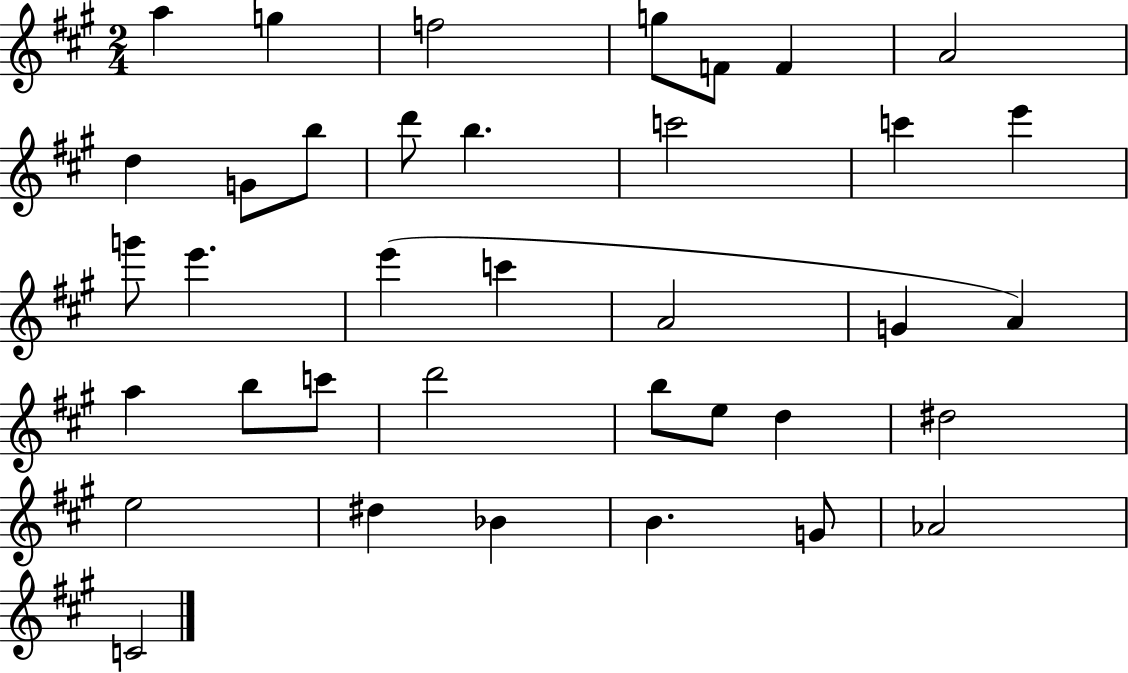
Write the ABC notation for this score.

X:1
T:
M:2/4
L:1/8
K:A
a2 =g2 | =f4 | =g =F =F2 | A4 |
d2 =G b | d' b3 | =c'4 | =c'2 e'2 |
=g' e'3 | (e'2 =c'2 | A4 | =G2 A2) |
a2 b =c' | d'4 | b e d2 | ^d4 |
e4 | ^d2 _B2 | B3 =G | _A4 |
=C4 |]